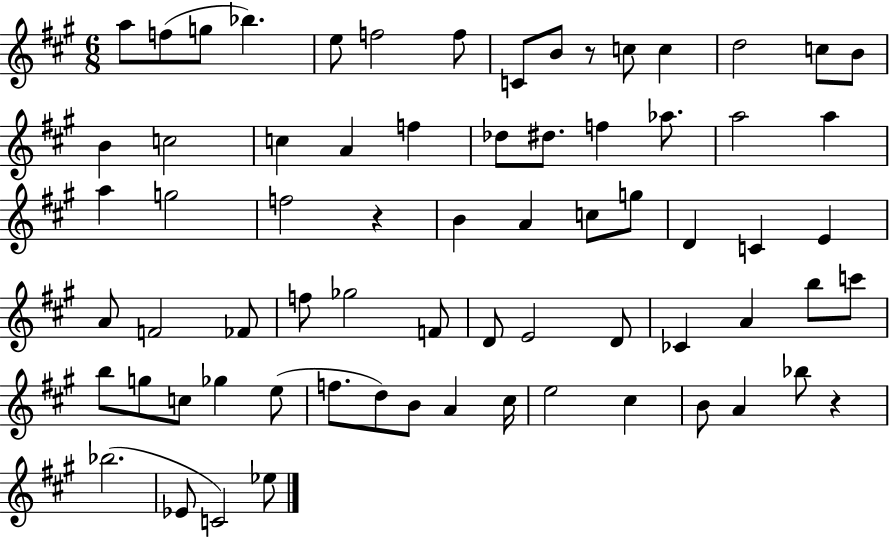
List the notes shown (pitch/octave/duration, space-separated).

A5/e F5/e G5/e Bb5/q. E5/e F5/h F5/e C4/e B4/e R/e C5/e C5/q D5/h C5/e B4/e B4/q C5/h C5/q A4/q F5/q Db5/e D#5/e. F5/q Ab5/e. A5/h A5/q A5/q G5/h F5/h R/q B4/q A4/q C5/e G5/e D4/q C4/q E4/q A4/e F4/h Fb4/e F5/e Gb5/h F4/e D4/e E4/h D4/e Cb4/q A4/q B5/e C6/e B5/e G5/e C5/e Gb5/q E5/e F5/e. D5/e B4/e A4/q C#5/s E5/h C#5/q B4/e A4/q Bb5/e R/q Bb5/h. Eb4/e C4/h Eb5/e